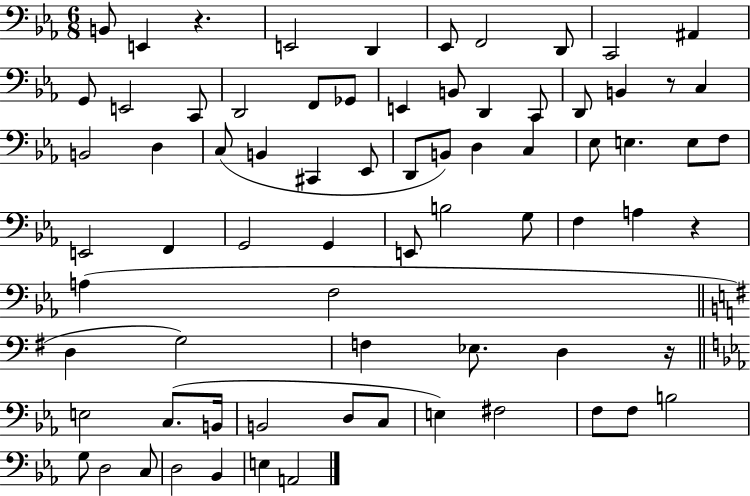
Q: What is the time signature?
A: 6/8